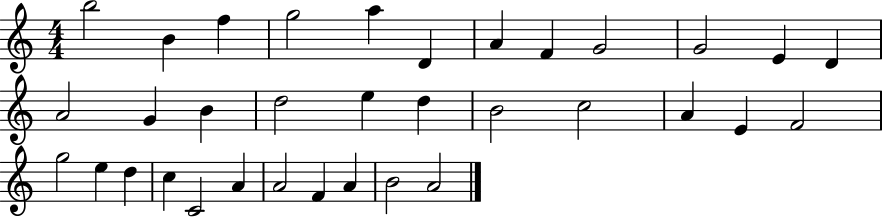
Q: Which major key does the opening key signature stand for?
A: C major